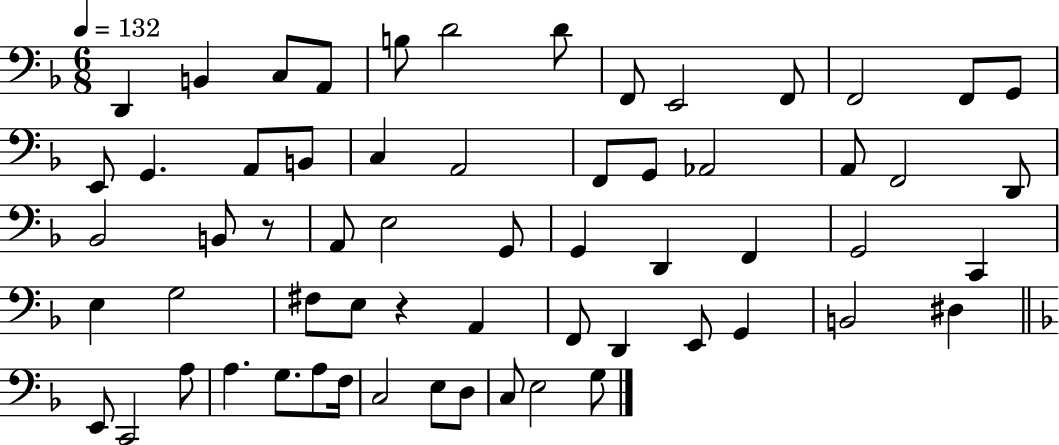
D2/q B2/q C3/e A2/e B3/e D4/h D4/e F2/e E2/h F2/e F2/h F2/e G2/e E2/e G2/q. A2/e B2/e C3/q A2/h F2/e G2/e Ab2/h A2/e F2/h D2/e Bb2/h B2/e R/e A2/e E3/h G2/e G2/q D2/q F2/q G2/h C2/q E3/q G3/h F#3/e E3/e R/q A2/q F2/e D2/q E2/e G2/q B2/h D#3/q E2/e C2/h A3/e A3/q. G3/e. A3/e F3/s C3/h E3/e D3/e C3/e E3/h G3/e